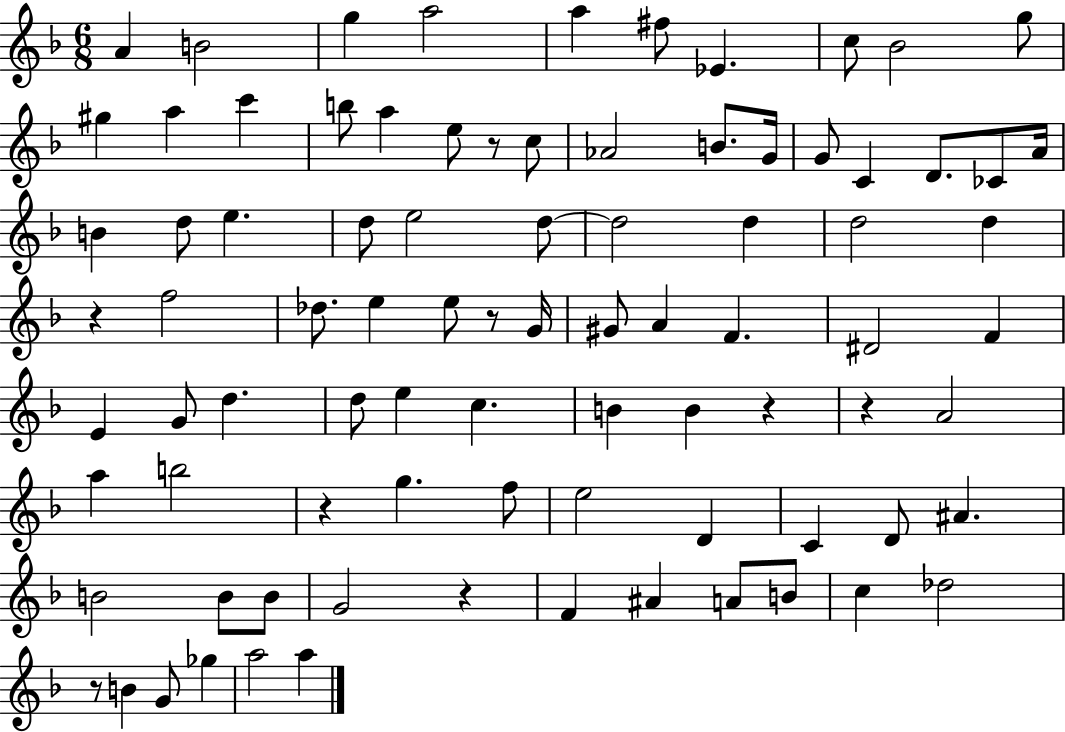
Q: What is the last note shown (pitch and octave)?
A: A5